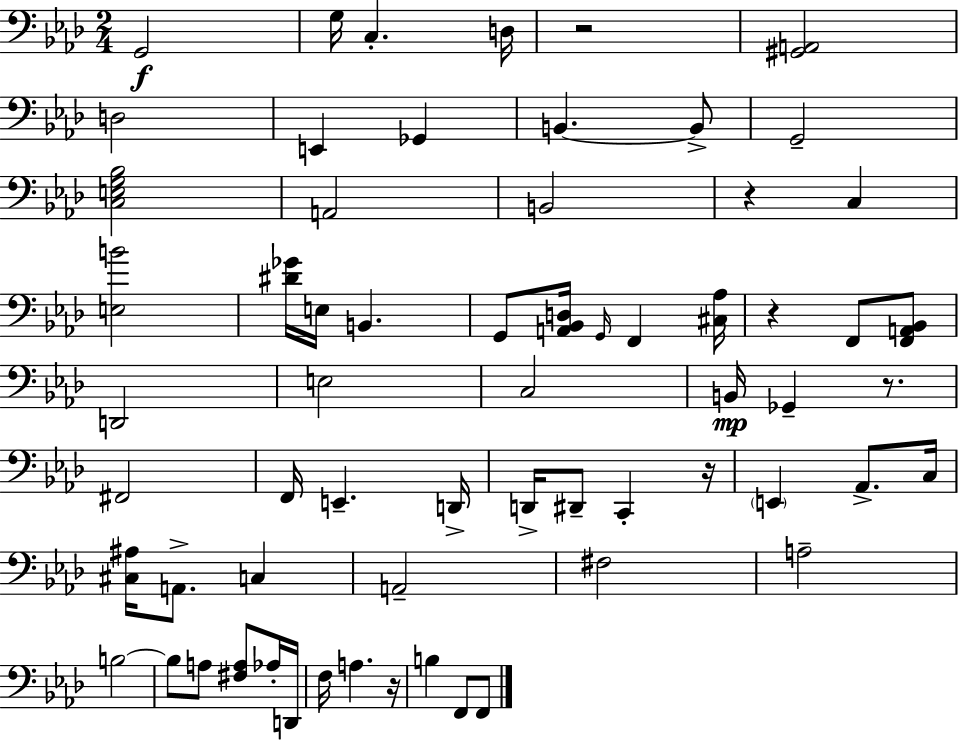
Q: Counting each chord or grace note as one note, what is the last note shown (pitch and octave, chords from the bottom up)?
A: F2